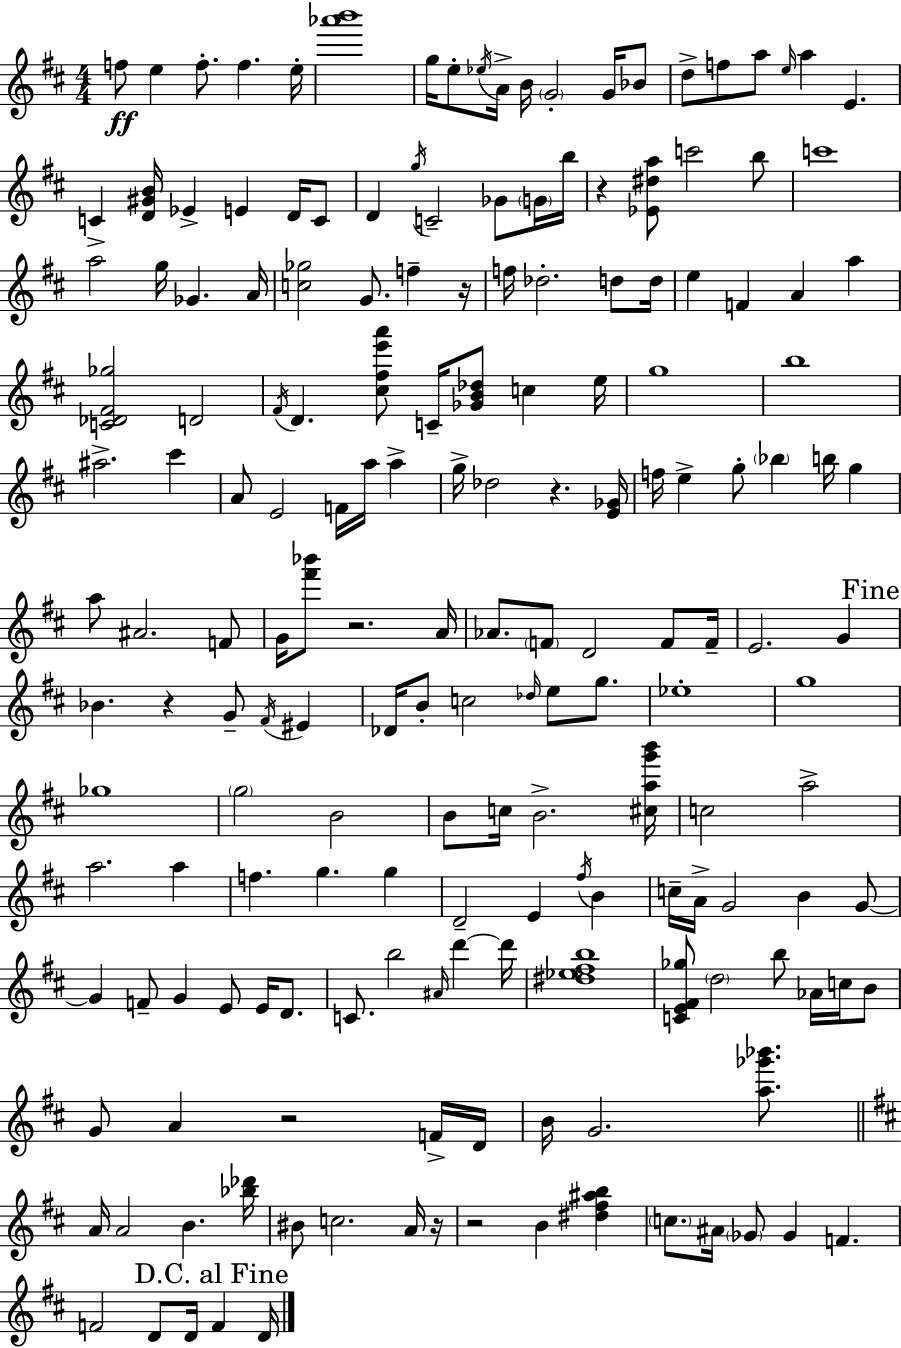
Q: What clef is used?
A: treble